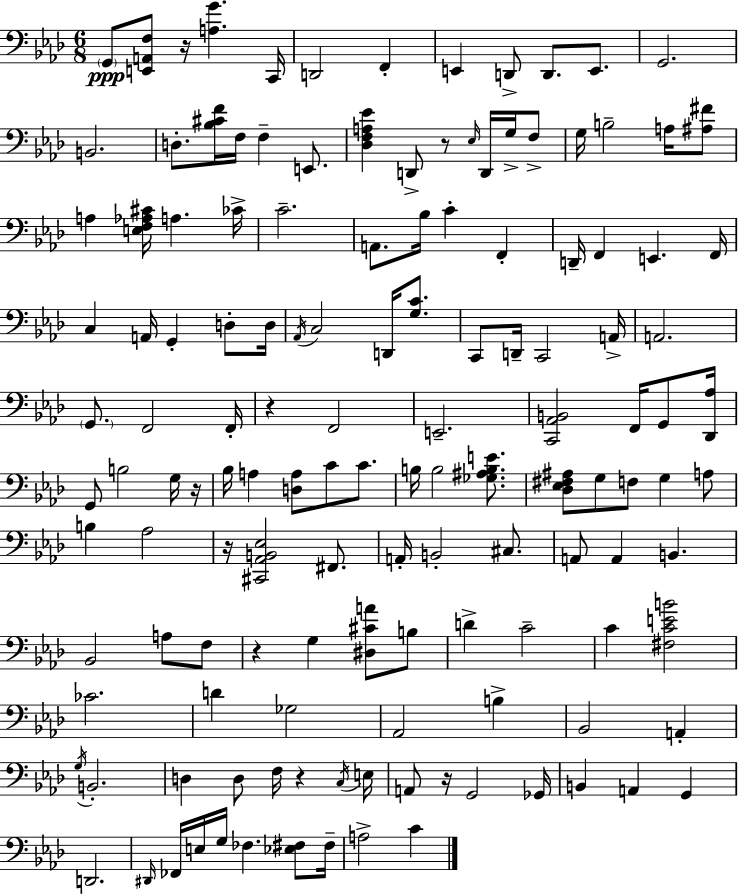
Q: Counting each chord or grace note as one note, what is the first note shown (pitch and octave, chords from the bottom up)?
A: G2